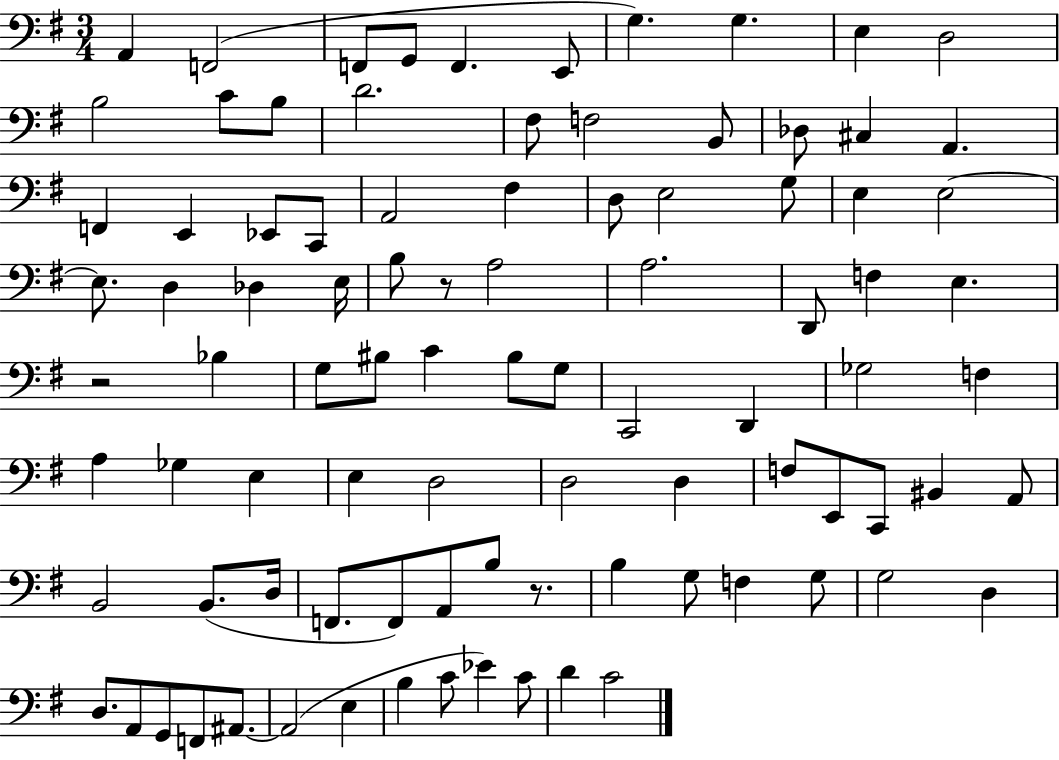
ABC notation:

X:1
T:
M:3/4
L:1/8
K:G clef=bass
A,,2 (=F,,4 | =F,, G,, =F,,3 E,, | G,3) G,3 | E,2 D,4 |
B,4 C B, | D6 | F, =F,4 B,, | _D, ^C,2 A,,3 |
=F,,2 E,,2 _E,, C,, | A,,4 F,2 | D, E,4 G, | E,2 E,4- |
E,3/2 D,2 _D,2 E,/2 | B, z A,4 | A,6 | D,, =F,2 E,3 |
z4 _B,2 | G, ^B, C2 ^B, G, | C,,4 D,,2 | _G,4 =F,2 |
A,2 _G,2 E,2 | E,2 D,4 | D,4 D,2 | =F, E,, C,, ^B,,2 A,, |
B,,4 (B,,3/2 D,/2 | =F,,3/2 =F,,) A,, B, z3/2 | B,2 G, =F,2 G, | G,4 D,2 |
D,3/2 A,, G,, =F,, ^A,,3/2- | (^A,,4 E,2 | B,2 C _E2) C | D2 C4 |]